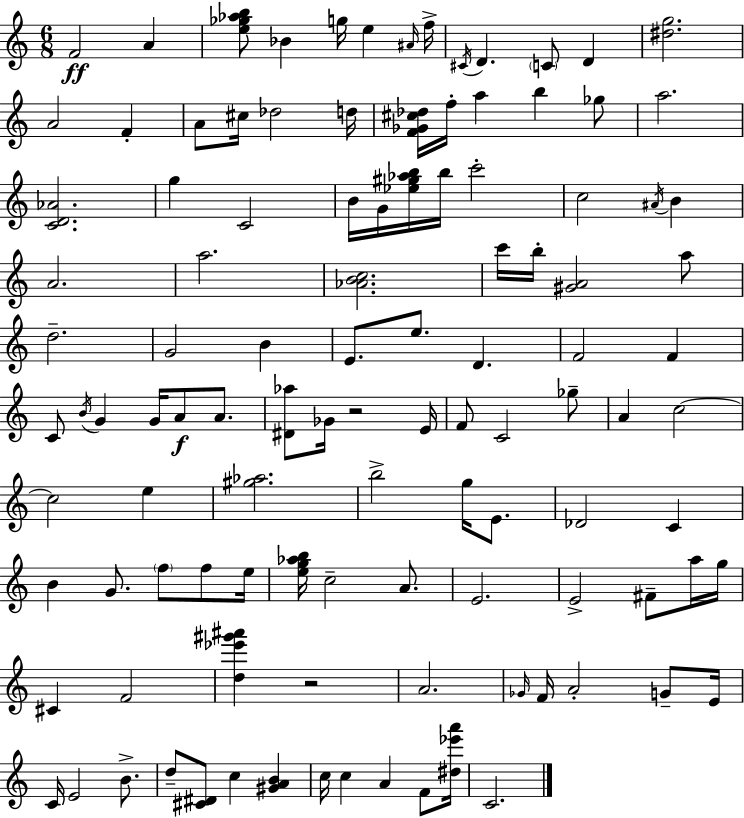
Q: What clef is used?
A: treble